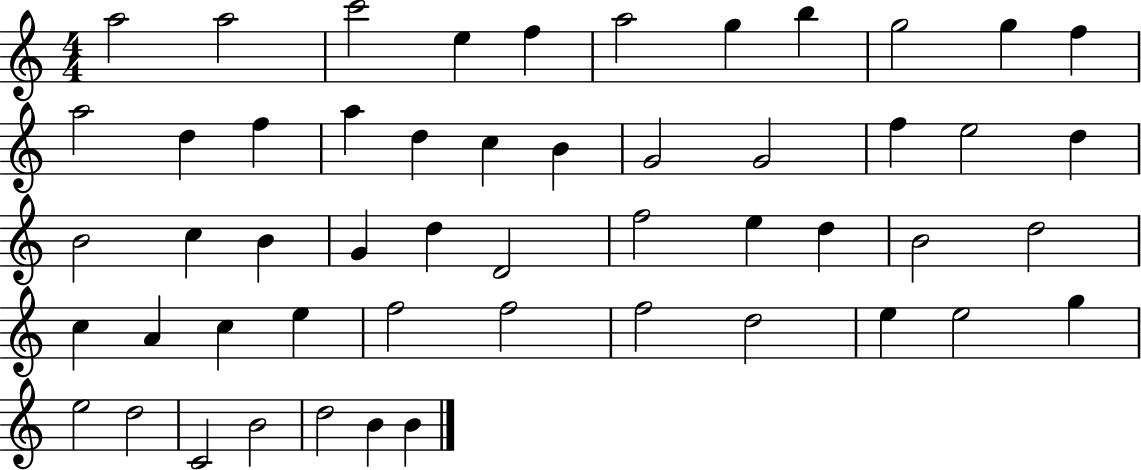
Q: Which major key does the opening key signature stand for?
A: C major